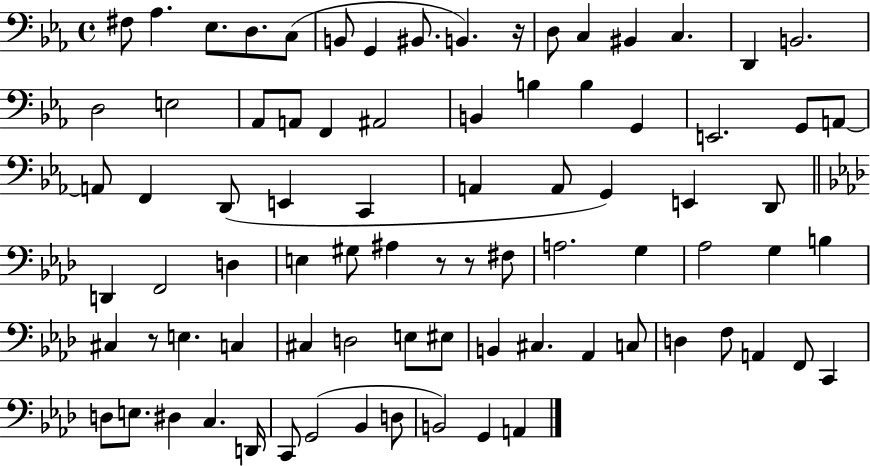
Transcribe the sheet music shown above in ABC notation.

X:1
T:
M:C
L:1/8
K:Eb clef=bass
^F, A,3 E,3/2 D,3/2 (C, | =B,, G,,2 ^B,,3/2 =B,,3) z/2 | D, C,2 ^B,,2 C,3 | D,,2 =B,,6 |
D,4 =E,4 | A,, =A,, F,,2 ^A,,4 | =B,,2 =B,2 =B,2 G,,2 | =E,,6 G,, =A,,- |
=A,, F,,2 (D,, =E,,2 C,,2 | =A,,2 =A,, G,,2) =E,,2 D,, ||
K:Ab clef=bass
=D,,2 F,,4 =D,2 | =E,2 ^G, ^A,2 z z ^F, | =A,6 G,2 | A,4 G,2 =B,2 |
^C,2 z =E,3 =C,2 | ^C,2 =D,4 =E, ^E, | =B,,2 ^C,3 A,,2 =C, | =D,2 F, =A,,2 F,, C,,2 |
=D, =E,3/2 ^D,2 C,3 =D,,/2 | C,, (G,,4 B,,2 =D, | =B,,4) G,,2 =A,,2 |]